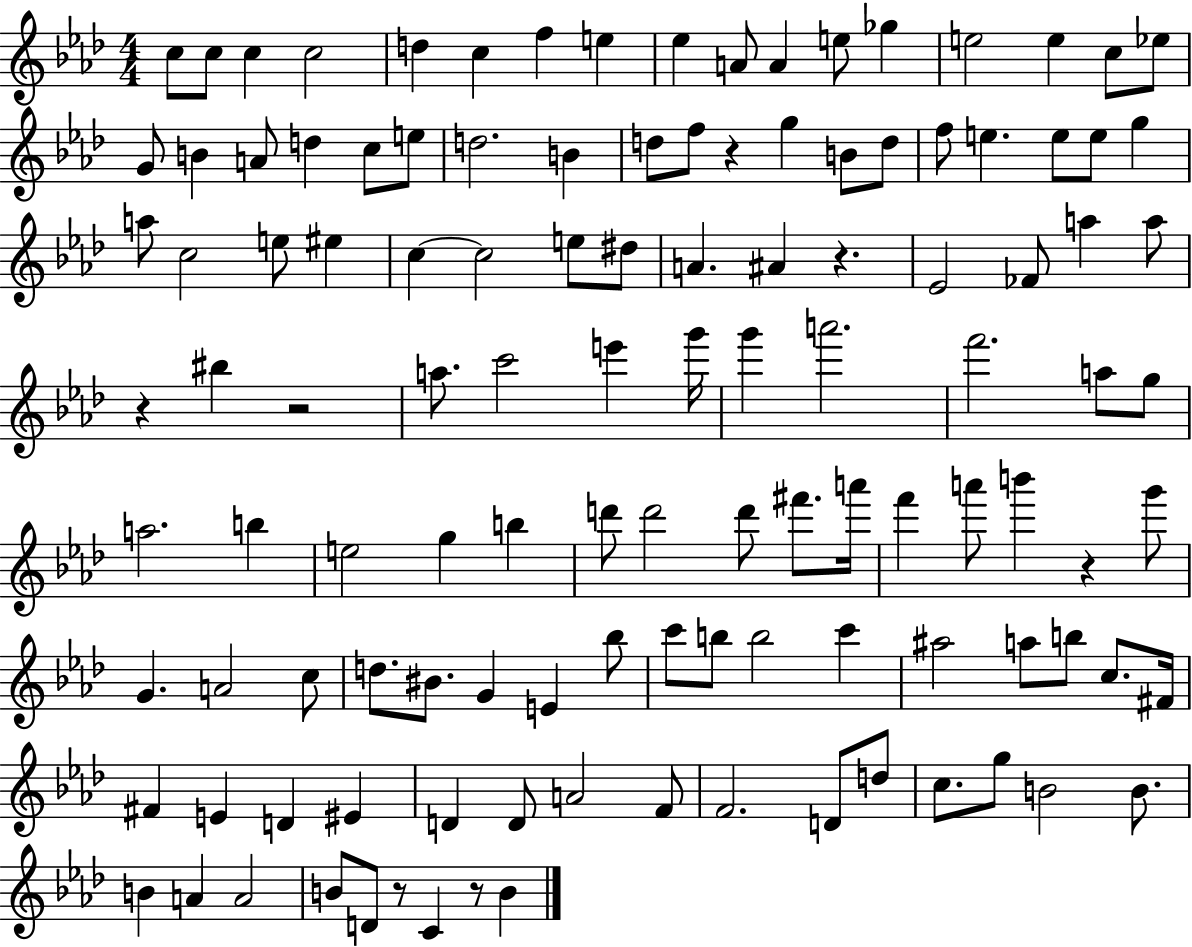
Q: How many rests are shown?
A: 7